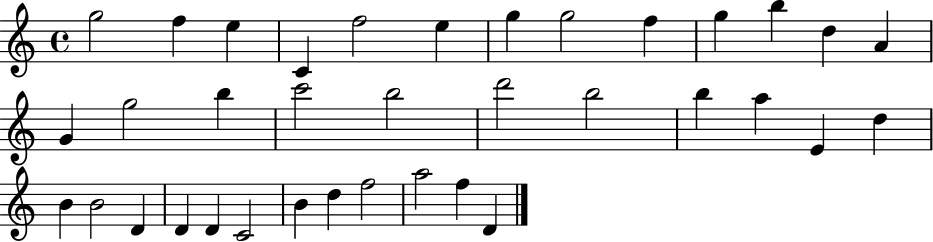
{
  \clef treble
  \time 4/4
  \defaultTimeSignature
  \key c \major
  g''2 f''4 e''4 | c'4 f''2 e''4 | g''4 g''2 f''4 | g''4 b''4 d''4 a'4 | \break g'4 g''2 b''4 | c'''2 b''2 | d'''2 b''2 | b''4 a''4 e'4 d''4 | \break b'4 b'2 d'4 | d'4 d'4 c'2 | b'4 d''4 f''2 | a''2 f''4 d'4 | \break \bar "|."
}